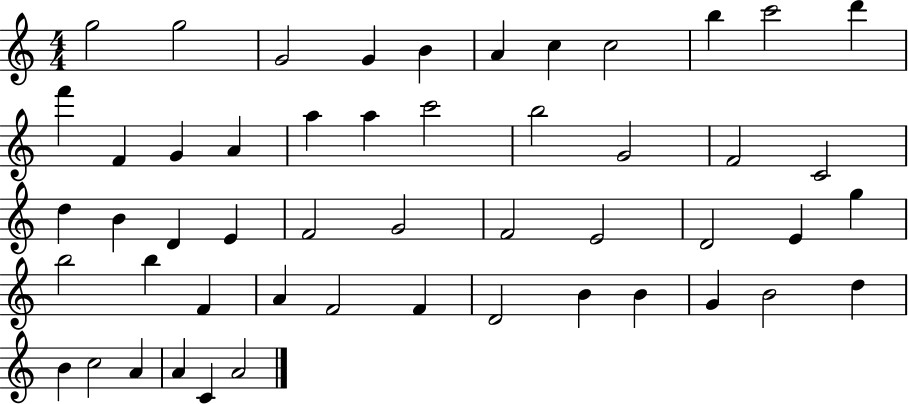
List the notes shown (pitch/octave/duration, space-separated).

G5/h G5/h G4/h G4/q B4/q A4/q C5/q C5/h B5/q C6/h D6/q F6/q F4/q G4/q A4/q A5/q A5/q C6/h B5/h G4/h F4/h C4/h D5/q B4/q D4/q E4/q F4/h G4/h F4/h E4/h D4/h E4/q G5/q B5/h B5/q F4/q A4/q F4/h F4/q D4/h B4/q B4/q G4/q B4/h D5/q B4/q C5/h A4/q A4/q C4/q A4/h